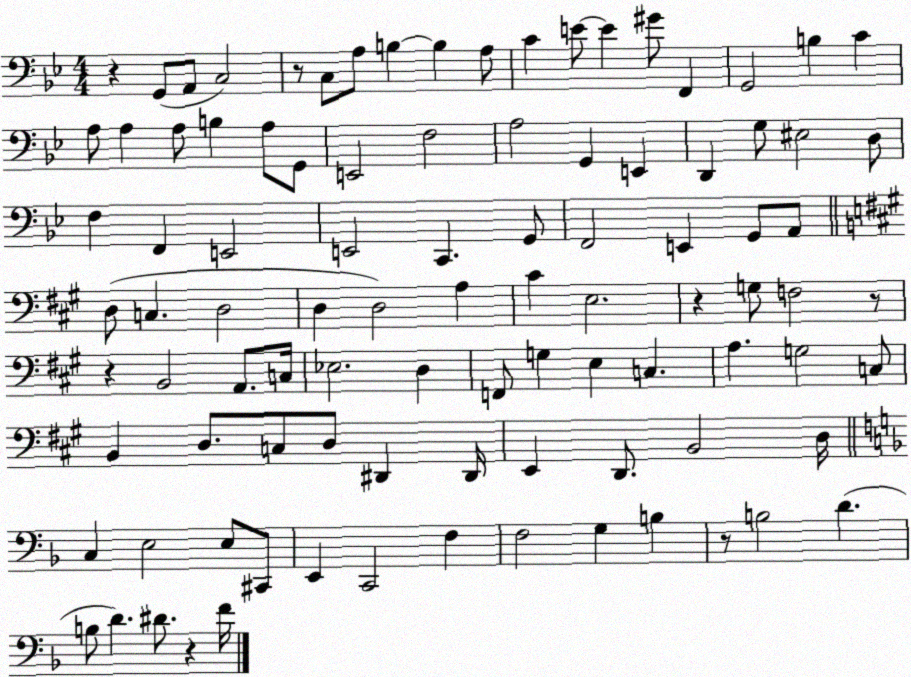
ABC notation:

X:1
T:
M:4/4
L:1/8
K:Bb clef=bass
z2 (G,, A,, C,4) | z C, A, =B,2- =B,2 A, | C2 =E- =E2 ^G F,,2 | G,,4 =B,2 C2 |
A, A,2 A, =B,2 A, G,, | =E,,4 F,4 | A,4 G,,2 =E,,2 | D,,2 G, ^E,4 D, |
F,2 F,,2 =E,,4 | =E,,4 C,,3 G,, | F,,4 =E,,2 G,, A,, ||
K:A clef=bass
(D, =C,3 D,4 | D,2 D,4) A,2 | C2 E,6 | z2 =G, =F,4 z |
z2 B,,4 A,,3/2 =C,/2 | _E,6 D,2 | =F,, =G,2 E,2 =C,3 | A,3 =G,4 =C, |
B,,2 D,3/2 =C, D, ^D,,2 ^D,,/2 | E,,2 D,,3/2 B,,4 D,/2 ||
K:Dm clef=bass
C,2 E,4 E, ^C,, | E,,2 C,,4 F,2 | F,4 G,2 =B,2 | z =B,4 (D3 |
=B, D3) ^D3/2 z2 F/2 |]